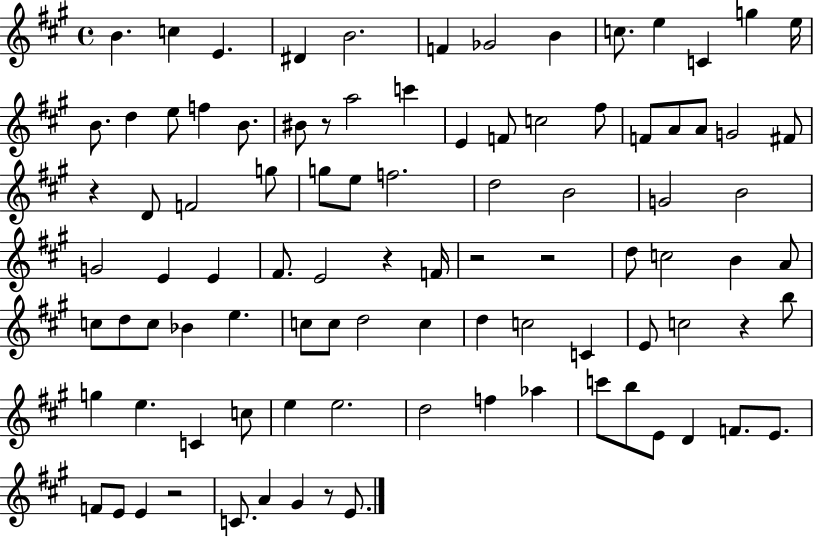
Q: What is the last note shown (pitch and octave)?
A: E4